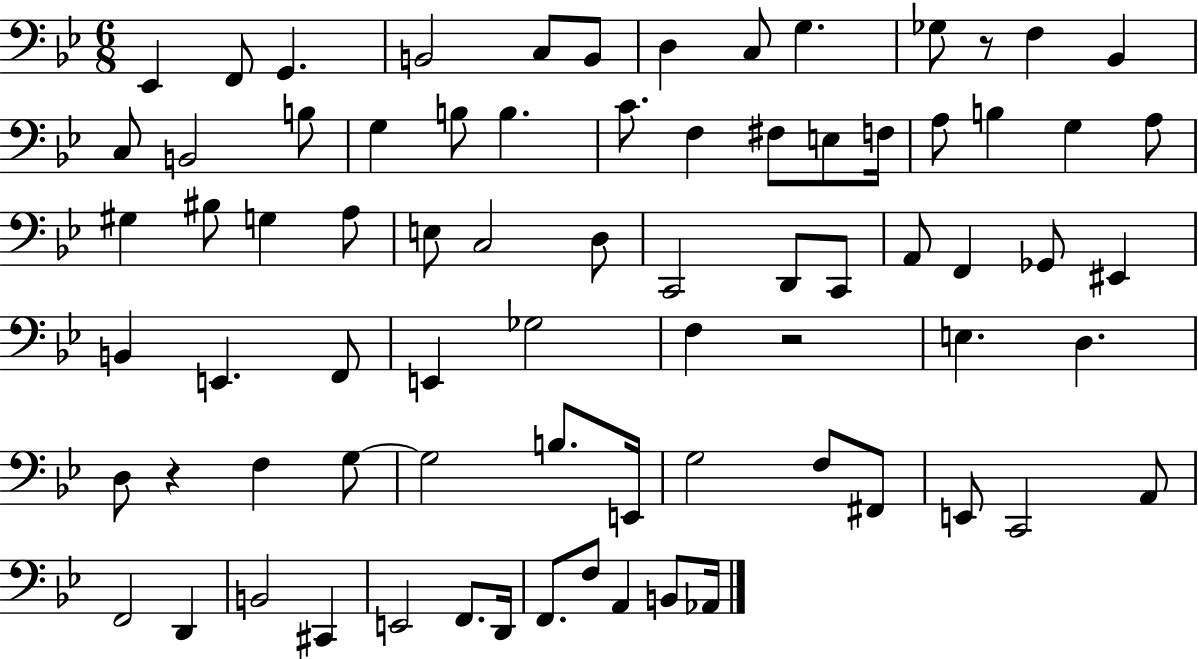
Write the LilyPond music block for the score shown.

{
  \clef bass
  \numericTimeSignature
  \time 6/8
  \key bes \major
  ees,4 f,8 g,4. | b,2 c8 b,8 | d4 c8 g4. | ges8 r8 f4 bes,4 | \break c8 b,2 b8 | g4 b8 b4. | c'8. f4 fis8 e8 f16 | a8 b4 g4 a8 | \break gis4 bis8 g4 a8 | e8 c2 d8 | c,2 d,8 c,8 | a,8 f,4 ges,8 eis,4 | \break b,4 e,4. f,8 | e,4 ges2 | f4 r2 | e4. d4. | \break d8 r4 f4 g8~ | g2 b8. e,16 | g2 f8 fis,8 | e,8 c,2 a,8 | \break f,2 d,4 | b,2 cis,4 | e,2 f,8. d,16 | f,8. f8 a,4 b,8 aes,16 | \break \bar "|."
}